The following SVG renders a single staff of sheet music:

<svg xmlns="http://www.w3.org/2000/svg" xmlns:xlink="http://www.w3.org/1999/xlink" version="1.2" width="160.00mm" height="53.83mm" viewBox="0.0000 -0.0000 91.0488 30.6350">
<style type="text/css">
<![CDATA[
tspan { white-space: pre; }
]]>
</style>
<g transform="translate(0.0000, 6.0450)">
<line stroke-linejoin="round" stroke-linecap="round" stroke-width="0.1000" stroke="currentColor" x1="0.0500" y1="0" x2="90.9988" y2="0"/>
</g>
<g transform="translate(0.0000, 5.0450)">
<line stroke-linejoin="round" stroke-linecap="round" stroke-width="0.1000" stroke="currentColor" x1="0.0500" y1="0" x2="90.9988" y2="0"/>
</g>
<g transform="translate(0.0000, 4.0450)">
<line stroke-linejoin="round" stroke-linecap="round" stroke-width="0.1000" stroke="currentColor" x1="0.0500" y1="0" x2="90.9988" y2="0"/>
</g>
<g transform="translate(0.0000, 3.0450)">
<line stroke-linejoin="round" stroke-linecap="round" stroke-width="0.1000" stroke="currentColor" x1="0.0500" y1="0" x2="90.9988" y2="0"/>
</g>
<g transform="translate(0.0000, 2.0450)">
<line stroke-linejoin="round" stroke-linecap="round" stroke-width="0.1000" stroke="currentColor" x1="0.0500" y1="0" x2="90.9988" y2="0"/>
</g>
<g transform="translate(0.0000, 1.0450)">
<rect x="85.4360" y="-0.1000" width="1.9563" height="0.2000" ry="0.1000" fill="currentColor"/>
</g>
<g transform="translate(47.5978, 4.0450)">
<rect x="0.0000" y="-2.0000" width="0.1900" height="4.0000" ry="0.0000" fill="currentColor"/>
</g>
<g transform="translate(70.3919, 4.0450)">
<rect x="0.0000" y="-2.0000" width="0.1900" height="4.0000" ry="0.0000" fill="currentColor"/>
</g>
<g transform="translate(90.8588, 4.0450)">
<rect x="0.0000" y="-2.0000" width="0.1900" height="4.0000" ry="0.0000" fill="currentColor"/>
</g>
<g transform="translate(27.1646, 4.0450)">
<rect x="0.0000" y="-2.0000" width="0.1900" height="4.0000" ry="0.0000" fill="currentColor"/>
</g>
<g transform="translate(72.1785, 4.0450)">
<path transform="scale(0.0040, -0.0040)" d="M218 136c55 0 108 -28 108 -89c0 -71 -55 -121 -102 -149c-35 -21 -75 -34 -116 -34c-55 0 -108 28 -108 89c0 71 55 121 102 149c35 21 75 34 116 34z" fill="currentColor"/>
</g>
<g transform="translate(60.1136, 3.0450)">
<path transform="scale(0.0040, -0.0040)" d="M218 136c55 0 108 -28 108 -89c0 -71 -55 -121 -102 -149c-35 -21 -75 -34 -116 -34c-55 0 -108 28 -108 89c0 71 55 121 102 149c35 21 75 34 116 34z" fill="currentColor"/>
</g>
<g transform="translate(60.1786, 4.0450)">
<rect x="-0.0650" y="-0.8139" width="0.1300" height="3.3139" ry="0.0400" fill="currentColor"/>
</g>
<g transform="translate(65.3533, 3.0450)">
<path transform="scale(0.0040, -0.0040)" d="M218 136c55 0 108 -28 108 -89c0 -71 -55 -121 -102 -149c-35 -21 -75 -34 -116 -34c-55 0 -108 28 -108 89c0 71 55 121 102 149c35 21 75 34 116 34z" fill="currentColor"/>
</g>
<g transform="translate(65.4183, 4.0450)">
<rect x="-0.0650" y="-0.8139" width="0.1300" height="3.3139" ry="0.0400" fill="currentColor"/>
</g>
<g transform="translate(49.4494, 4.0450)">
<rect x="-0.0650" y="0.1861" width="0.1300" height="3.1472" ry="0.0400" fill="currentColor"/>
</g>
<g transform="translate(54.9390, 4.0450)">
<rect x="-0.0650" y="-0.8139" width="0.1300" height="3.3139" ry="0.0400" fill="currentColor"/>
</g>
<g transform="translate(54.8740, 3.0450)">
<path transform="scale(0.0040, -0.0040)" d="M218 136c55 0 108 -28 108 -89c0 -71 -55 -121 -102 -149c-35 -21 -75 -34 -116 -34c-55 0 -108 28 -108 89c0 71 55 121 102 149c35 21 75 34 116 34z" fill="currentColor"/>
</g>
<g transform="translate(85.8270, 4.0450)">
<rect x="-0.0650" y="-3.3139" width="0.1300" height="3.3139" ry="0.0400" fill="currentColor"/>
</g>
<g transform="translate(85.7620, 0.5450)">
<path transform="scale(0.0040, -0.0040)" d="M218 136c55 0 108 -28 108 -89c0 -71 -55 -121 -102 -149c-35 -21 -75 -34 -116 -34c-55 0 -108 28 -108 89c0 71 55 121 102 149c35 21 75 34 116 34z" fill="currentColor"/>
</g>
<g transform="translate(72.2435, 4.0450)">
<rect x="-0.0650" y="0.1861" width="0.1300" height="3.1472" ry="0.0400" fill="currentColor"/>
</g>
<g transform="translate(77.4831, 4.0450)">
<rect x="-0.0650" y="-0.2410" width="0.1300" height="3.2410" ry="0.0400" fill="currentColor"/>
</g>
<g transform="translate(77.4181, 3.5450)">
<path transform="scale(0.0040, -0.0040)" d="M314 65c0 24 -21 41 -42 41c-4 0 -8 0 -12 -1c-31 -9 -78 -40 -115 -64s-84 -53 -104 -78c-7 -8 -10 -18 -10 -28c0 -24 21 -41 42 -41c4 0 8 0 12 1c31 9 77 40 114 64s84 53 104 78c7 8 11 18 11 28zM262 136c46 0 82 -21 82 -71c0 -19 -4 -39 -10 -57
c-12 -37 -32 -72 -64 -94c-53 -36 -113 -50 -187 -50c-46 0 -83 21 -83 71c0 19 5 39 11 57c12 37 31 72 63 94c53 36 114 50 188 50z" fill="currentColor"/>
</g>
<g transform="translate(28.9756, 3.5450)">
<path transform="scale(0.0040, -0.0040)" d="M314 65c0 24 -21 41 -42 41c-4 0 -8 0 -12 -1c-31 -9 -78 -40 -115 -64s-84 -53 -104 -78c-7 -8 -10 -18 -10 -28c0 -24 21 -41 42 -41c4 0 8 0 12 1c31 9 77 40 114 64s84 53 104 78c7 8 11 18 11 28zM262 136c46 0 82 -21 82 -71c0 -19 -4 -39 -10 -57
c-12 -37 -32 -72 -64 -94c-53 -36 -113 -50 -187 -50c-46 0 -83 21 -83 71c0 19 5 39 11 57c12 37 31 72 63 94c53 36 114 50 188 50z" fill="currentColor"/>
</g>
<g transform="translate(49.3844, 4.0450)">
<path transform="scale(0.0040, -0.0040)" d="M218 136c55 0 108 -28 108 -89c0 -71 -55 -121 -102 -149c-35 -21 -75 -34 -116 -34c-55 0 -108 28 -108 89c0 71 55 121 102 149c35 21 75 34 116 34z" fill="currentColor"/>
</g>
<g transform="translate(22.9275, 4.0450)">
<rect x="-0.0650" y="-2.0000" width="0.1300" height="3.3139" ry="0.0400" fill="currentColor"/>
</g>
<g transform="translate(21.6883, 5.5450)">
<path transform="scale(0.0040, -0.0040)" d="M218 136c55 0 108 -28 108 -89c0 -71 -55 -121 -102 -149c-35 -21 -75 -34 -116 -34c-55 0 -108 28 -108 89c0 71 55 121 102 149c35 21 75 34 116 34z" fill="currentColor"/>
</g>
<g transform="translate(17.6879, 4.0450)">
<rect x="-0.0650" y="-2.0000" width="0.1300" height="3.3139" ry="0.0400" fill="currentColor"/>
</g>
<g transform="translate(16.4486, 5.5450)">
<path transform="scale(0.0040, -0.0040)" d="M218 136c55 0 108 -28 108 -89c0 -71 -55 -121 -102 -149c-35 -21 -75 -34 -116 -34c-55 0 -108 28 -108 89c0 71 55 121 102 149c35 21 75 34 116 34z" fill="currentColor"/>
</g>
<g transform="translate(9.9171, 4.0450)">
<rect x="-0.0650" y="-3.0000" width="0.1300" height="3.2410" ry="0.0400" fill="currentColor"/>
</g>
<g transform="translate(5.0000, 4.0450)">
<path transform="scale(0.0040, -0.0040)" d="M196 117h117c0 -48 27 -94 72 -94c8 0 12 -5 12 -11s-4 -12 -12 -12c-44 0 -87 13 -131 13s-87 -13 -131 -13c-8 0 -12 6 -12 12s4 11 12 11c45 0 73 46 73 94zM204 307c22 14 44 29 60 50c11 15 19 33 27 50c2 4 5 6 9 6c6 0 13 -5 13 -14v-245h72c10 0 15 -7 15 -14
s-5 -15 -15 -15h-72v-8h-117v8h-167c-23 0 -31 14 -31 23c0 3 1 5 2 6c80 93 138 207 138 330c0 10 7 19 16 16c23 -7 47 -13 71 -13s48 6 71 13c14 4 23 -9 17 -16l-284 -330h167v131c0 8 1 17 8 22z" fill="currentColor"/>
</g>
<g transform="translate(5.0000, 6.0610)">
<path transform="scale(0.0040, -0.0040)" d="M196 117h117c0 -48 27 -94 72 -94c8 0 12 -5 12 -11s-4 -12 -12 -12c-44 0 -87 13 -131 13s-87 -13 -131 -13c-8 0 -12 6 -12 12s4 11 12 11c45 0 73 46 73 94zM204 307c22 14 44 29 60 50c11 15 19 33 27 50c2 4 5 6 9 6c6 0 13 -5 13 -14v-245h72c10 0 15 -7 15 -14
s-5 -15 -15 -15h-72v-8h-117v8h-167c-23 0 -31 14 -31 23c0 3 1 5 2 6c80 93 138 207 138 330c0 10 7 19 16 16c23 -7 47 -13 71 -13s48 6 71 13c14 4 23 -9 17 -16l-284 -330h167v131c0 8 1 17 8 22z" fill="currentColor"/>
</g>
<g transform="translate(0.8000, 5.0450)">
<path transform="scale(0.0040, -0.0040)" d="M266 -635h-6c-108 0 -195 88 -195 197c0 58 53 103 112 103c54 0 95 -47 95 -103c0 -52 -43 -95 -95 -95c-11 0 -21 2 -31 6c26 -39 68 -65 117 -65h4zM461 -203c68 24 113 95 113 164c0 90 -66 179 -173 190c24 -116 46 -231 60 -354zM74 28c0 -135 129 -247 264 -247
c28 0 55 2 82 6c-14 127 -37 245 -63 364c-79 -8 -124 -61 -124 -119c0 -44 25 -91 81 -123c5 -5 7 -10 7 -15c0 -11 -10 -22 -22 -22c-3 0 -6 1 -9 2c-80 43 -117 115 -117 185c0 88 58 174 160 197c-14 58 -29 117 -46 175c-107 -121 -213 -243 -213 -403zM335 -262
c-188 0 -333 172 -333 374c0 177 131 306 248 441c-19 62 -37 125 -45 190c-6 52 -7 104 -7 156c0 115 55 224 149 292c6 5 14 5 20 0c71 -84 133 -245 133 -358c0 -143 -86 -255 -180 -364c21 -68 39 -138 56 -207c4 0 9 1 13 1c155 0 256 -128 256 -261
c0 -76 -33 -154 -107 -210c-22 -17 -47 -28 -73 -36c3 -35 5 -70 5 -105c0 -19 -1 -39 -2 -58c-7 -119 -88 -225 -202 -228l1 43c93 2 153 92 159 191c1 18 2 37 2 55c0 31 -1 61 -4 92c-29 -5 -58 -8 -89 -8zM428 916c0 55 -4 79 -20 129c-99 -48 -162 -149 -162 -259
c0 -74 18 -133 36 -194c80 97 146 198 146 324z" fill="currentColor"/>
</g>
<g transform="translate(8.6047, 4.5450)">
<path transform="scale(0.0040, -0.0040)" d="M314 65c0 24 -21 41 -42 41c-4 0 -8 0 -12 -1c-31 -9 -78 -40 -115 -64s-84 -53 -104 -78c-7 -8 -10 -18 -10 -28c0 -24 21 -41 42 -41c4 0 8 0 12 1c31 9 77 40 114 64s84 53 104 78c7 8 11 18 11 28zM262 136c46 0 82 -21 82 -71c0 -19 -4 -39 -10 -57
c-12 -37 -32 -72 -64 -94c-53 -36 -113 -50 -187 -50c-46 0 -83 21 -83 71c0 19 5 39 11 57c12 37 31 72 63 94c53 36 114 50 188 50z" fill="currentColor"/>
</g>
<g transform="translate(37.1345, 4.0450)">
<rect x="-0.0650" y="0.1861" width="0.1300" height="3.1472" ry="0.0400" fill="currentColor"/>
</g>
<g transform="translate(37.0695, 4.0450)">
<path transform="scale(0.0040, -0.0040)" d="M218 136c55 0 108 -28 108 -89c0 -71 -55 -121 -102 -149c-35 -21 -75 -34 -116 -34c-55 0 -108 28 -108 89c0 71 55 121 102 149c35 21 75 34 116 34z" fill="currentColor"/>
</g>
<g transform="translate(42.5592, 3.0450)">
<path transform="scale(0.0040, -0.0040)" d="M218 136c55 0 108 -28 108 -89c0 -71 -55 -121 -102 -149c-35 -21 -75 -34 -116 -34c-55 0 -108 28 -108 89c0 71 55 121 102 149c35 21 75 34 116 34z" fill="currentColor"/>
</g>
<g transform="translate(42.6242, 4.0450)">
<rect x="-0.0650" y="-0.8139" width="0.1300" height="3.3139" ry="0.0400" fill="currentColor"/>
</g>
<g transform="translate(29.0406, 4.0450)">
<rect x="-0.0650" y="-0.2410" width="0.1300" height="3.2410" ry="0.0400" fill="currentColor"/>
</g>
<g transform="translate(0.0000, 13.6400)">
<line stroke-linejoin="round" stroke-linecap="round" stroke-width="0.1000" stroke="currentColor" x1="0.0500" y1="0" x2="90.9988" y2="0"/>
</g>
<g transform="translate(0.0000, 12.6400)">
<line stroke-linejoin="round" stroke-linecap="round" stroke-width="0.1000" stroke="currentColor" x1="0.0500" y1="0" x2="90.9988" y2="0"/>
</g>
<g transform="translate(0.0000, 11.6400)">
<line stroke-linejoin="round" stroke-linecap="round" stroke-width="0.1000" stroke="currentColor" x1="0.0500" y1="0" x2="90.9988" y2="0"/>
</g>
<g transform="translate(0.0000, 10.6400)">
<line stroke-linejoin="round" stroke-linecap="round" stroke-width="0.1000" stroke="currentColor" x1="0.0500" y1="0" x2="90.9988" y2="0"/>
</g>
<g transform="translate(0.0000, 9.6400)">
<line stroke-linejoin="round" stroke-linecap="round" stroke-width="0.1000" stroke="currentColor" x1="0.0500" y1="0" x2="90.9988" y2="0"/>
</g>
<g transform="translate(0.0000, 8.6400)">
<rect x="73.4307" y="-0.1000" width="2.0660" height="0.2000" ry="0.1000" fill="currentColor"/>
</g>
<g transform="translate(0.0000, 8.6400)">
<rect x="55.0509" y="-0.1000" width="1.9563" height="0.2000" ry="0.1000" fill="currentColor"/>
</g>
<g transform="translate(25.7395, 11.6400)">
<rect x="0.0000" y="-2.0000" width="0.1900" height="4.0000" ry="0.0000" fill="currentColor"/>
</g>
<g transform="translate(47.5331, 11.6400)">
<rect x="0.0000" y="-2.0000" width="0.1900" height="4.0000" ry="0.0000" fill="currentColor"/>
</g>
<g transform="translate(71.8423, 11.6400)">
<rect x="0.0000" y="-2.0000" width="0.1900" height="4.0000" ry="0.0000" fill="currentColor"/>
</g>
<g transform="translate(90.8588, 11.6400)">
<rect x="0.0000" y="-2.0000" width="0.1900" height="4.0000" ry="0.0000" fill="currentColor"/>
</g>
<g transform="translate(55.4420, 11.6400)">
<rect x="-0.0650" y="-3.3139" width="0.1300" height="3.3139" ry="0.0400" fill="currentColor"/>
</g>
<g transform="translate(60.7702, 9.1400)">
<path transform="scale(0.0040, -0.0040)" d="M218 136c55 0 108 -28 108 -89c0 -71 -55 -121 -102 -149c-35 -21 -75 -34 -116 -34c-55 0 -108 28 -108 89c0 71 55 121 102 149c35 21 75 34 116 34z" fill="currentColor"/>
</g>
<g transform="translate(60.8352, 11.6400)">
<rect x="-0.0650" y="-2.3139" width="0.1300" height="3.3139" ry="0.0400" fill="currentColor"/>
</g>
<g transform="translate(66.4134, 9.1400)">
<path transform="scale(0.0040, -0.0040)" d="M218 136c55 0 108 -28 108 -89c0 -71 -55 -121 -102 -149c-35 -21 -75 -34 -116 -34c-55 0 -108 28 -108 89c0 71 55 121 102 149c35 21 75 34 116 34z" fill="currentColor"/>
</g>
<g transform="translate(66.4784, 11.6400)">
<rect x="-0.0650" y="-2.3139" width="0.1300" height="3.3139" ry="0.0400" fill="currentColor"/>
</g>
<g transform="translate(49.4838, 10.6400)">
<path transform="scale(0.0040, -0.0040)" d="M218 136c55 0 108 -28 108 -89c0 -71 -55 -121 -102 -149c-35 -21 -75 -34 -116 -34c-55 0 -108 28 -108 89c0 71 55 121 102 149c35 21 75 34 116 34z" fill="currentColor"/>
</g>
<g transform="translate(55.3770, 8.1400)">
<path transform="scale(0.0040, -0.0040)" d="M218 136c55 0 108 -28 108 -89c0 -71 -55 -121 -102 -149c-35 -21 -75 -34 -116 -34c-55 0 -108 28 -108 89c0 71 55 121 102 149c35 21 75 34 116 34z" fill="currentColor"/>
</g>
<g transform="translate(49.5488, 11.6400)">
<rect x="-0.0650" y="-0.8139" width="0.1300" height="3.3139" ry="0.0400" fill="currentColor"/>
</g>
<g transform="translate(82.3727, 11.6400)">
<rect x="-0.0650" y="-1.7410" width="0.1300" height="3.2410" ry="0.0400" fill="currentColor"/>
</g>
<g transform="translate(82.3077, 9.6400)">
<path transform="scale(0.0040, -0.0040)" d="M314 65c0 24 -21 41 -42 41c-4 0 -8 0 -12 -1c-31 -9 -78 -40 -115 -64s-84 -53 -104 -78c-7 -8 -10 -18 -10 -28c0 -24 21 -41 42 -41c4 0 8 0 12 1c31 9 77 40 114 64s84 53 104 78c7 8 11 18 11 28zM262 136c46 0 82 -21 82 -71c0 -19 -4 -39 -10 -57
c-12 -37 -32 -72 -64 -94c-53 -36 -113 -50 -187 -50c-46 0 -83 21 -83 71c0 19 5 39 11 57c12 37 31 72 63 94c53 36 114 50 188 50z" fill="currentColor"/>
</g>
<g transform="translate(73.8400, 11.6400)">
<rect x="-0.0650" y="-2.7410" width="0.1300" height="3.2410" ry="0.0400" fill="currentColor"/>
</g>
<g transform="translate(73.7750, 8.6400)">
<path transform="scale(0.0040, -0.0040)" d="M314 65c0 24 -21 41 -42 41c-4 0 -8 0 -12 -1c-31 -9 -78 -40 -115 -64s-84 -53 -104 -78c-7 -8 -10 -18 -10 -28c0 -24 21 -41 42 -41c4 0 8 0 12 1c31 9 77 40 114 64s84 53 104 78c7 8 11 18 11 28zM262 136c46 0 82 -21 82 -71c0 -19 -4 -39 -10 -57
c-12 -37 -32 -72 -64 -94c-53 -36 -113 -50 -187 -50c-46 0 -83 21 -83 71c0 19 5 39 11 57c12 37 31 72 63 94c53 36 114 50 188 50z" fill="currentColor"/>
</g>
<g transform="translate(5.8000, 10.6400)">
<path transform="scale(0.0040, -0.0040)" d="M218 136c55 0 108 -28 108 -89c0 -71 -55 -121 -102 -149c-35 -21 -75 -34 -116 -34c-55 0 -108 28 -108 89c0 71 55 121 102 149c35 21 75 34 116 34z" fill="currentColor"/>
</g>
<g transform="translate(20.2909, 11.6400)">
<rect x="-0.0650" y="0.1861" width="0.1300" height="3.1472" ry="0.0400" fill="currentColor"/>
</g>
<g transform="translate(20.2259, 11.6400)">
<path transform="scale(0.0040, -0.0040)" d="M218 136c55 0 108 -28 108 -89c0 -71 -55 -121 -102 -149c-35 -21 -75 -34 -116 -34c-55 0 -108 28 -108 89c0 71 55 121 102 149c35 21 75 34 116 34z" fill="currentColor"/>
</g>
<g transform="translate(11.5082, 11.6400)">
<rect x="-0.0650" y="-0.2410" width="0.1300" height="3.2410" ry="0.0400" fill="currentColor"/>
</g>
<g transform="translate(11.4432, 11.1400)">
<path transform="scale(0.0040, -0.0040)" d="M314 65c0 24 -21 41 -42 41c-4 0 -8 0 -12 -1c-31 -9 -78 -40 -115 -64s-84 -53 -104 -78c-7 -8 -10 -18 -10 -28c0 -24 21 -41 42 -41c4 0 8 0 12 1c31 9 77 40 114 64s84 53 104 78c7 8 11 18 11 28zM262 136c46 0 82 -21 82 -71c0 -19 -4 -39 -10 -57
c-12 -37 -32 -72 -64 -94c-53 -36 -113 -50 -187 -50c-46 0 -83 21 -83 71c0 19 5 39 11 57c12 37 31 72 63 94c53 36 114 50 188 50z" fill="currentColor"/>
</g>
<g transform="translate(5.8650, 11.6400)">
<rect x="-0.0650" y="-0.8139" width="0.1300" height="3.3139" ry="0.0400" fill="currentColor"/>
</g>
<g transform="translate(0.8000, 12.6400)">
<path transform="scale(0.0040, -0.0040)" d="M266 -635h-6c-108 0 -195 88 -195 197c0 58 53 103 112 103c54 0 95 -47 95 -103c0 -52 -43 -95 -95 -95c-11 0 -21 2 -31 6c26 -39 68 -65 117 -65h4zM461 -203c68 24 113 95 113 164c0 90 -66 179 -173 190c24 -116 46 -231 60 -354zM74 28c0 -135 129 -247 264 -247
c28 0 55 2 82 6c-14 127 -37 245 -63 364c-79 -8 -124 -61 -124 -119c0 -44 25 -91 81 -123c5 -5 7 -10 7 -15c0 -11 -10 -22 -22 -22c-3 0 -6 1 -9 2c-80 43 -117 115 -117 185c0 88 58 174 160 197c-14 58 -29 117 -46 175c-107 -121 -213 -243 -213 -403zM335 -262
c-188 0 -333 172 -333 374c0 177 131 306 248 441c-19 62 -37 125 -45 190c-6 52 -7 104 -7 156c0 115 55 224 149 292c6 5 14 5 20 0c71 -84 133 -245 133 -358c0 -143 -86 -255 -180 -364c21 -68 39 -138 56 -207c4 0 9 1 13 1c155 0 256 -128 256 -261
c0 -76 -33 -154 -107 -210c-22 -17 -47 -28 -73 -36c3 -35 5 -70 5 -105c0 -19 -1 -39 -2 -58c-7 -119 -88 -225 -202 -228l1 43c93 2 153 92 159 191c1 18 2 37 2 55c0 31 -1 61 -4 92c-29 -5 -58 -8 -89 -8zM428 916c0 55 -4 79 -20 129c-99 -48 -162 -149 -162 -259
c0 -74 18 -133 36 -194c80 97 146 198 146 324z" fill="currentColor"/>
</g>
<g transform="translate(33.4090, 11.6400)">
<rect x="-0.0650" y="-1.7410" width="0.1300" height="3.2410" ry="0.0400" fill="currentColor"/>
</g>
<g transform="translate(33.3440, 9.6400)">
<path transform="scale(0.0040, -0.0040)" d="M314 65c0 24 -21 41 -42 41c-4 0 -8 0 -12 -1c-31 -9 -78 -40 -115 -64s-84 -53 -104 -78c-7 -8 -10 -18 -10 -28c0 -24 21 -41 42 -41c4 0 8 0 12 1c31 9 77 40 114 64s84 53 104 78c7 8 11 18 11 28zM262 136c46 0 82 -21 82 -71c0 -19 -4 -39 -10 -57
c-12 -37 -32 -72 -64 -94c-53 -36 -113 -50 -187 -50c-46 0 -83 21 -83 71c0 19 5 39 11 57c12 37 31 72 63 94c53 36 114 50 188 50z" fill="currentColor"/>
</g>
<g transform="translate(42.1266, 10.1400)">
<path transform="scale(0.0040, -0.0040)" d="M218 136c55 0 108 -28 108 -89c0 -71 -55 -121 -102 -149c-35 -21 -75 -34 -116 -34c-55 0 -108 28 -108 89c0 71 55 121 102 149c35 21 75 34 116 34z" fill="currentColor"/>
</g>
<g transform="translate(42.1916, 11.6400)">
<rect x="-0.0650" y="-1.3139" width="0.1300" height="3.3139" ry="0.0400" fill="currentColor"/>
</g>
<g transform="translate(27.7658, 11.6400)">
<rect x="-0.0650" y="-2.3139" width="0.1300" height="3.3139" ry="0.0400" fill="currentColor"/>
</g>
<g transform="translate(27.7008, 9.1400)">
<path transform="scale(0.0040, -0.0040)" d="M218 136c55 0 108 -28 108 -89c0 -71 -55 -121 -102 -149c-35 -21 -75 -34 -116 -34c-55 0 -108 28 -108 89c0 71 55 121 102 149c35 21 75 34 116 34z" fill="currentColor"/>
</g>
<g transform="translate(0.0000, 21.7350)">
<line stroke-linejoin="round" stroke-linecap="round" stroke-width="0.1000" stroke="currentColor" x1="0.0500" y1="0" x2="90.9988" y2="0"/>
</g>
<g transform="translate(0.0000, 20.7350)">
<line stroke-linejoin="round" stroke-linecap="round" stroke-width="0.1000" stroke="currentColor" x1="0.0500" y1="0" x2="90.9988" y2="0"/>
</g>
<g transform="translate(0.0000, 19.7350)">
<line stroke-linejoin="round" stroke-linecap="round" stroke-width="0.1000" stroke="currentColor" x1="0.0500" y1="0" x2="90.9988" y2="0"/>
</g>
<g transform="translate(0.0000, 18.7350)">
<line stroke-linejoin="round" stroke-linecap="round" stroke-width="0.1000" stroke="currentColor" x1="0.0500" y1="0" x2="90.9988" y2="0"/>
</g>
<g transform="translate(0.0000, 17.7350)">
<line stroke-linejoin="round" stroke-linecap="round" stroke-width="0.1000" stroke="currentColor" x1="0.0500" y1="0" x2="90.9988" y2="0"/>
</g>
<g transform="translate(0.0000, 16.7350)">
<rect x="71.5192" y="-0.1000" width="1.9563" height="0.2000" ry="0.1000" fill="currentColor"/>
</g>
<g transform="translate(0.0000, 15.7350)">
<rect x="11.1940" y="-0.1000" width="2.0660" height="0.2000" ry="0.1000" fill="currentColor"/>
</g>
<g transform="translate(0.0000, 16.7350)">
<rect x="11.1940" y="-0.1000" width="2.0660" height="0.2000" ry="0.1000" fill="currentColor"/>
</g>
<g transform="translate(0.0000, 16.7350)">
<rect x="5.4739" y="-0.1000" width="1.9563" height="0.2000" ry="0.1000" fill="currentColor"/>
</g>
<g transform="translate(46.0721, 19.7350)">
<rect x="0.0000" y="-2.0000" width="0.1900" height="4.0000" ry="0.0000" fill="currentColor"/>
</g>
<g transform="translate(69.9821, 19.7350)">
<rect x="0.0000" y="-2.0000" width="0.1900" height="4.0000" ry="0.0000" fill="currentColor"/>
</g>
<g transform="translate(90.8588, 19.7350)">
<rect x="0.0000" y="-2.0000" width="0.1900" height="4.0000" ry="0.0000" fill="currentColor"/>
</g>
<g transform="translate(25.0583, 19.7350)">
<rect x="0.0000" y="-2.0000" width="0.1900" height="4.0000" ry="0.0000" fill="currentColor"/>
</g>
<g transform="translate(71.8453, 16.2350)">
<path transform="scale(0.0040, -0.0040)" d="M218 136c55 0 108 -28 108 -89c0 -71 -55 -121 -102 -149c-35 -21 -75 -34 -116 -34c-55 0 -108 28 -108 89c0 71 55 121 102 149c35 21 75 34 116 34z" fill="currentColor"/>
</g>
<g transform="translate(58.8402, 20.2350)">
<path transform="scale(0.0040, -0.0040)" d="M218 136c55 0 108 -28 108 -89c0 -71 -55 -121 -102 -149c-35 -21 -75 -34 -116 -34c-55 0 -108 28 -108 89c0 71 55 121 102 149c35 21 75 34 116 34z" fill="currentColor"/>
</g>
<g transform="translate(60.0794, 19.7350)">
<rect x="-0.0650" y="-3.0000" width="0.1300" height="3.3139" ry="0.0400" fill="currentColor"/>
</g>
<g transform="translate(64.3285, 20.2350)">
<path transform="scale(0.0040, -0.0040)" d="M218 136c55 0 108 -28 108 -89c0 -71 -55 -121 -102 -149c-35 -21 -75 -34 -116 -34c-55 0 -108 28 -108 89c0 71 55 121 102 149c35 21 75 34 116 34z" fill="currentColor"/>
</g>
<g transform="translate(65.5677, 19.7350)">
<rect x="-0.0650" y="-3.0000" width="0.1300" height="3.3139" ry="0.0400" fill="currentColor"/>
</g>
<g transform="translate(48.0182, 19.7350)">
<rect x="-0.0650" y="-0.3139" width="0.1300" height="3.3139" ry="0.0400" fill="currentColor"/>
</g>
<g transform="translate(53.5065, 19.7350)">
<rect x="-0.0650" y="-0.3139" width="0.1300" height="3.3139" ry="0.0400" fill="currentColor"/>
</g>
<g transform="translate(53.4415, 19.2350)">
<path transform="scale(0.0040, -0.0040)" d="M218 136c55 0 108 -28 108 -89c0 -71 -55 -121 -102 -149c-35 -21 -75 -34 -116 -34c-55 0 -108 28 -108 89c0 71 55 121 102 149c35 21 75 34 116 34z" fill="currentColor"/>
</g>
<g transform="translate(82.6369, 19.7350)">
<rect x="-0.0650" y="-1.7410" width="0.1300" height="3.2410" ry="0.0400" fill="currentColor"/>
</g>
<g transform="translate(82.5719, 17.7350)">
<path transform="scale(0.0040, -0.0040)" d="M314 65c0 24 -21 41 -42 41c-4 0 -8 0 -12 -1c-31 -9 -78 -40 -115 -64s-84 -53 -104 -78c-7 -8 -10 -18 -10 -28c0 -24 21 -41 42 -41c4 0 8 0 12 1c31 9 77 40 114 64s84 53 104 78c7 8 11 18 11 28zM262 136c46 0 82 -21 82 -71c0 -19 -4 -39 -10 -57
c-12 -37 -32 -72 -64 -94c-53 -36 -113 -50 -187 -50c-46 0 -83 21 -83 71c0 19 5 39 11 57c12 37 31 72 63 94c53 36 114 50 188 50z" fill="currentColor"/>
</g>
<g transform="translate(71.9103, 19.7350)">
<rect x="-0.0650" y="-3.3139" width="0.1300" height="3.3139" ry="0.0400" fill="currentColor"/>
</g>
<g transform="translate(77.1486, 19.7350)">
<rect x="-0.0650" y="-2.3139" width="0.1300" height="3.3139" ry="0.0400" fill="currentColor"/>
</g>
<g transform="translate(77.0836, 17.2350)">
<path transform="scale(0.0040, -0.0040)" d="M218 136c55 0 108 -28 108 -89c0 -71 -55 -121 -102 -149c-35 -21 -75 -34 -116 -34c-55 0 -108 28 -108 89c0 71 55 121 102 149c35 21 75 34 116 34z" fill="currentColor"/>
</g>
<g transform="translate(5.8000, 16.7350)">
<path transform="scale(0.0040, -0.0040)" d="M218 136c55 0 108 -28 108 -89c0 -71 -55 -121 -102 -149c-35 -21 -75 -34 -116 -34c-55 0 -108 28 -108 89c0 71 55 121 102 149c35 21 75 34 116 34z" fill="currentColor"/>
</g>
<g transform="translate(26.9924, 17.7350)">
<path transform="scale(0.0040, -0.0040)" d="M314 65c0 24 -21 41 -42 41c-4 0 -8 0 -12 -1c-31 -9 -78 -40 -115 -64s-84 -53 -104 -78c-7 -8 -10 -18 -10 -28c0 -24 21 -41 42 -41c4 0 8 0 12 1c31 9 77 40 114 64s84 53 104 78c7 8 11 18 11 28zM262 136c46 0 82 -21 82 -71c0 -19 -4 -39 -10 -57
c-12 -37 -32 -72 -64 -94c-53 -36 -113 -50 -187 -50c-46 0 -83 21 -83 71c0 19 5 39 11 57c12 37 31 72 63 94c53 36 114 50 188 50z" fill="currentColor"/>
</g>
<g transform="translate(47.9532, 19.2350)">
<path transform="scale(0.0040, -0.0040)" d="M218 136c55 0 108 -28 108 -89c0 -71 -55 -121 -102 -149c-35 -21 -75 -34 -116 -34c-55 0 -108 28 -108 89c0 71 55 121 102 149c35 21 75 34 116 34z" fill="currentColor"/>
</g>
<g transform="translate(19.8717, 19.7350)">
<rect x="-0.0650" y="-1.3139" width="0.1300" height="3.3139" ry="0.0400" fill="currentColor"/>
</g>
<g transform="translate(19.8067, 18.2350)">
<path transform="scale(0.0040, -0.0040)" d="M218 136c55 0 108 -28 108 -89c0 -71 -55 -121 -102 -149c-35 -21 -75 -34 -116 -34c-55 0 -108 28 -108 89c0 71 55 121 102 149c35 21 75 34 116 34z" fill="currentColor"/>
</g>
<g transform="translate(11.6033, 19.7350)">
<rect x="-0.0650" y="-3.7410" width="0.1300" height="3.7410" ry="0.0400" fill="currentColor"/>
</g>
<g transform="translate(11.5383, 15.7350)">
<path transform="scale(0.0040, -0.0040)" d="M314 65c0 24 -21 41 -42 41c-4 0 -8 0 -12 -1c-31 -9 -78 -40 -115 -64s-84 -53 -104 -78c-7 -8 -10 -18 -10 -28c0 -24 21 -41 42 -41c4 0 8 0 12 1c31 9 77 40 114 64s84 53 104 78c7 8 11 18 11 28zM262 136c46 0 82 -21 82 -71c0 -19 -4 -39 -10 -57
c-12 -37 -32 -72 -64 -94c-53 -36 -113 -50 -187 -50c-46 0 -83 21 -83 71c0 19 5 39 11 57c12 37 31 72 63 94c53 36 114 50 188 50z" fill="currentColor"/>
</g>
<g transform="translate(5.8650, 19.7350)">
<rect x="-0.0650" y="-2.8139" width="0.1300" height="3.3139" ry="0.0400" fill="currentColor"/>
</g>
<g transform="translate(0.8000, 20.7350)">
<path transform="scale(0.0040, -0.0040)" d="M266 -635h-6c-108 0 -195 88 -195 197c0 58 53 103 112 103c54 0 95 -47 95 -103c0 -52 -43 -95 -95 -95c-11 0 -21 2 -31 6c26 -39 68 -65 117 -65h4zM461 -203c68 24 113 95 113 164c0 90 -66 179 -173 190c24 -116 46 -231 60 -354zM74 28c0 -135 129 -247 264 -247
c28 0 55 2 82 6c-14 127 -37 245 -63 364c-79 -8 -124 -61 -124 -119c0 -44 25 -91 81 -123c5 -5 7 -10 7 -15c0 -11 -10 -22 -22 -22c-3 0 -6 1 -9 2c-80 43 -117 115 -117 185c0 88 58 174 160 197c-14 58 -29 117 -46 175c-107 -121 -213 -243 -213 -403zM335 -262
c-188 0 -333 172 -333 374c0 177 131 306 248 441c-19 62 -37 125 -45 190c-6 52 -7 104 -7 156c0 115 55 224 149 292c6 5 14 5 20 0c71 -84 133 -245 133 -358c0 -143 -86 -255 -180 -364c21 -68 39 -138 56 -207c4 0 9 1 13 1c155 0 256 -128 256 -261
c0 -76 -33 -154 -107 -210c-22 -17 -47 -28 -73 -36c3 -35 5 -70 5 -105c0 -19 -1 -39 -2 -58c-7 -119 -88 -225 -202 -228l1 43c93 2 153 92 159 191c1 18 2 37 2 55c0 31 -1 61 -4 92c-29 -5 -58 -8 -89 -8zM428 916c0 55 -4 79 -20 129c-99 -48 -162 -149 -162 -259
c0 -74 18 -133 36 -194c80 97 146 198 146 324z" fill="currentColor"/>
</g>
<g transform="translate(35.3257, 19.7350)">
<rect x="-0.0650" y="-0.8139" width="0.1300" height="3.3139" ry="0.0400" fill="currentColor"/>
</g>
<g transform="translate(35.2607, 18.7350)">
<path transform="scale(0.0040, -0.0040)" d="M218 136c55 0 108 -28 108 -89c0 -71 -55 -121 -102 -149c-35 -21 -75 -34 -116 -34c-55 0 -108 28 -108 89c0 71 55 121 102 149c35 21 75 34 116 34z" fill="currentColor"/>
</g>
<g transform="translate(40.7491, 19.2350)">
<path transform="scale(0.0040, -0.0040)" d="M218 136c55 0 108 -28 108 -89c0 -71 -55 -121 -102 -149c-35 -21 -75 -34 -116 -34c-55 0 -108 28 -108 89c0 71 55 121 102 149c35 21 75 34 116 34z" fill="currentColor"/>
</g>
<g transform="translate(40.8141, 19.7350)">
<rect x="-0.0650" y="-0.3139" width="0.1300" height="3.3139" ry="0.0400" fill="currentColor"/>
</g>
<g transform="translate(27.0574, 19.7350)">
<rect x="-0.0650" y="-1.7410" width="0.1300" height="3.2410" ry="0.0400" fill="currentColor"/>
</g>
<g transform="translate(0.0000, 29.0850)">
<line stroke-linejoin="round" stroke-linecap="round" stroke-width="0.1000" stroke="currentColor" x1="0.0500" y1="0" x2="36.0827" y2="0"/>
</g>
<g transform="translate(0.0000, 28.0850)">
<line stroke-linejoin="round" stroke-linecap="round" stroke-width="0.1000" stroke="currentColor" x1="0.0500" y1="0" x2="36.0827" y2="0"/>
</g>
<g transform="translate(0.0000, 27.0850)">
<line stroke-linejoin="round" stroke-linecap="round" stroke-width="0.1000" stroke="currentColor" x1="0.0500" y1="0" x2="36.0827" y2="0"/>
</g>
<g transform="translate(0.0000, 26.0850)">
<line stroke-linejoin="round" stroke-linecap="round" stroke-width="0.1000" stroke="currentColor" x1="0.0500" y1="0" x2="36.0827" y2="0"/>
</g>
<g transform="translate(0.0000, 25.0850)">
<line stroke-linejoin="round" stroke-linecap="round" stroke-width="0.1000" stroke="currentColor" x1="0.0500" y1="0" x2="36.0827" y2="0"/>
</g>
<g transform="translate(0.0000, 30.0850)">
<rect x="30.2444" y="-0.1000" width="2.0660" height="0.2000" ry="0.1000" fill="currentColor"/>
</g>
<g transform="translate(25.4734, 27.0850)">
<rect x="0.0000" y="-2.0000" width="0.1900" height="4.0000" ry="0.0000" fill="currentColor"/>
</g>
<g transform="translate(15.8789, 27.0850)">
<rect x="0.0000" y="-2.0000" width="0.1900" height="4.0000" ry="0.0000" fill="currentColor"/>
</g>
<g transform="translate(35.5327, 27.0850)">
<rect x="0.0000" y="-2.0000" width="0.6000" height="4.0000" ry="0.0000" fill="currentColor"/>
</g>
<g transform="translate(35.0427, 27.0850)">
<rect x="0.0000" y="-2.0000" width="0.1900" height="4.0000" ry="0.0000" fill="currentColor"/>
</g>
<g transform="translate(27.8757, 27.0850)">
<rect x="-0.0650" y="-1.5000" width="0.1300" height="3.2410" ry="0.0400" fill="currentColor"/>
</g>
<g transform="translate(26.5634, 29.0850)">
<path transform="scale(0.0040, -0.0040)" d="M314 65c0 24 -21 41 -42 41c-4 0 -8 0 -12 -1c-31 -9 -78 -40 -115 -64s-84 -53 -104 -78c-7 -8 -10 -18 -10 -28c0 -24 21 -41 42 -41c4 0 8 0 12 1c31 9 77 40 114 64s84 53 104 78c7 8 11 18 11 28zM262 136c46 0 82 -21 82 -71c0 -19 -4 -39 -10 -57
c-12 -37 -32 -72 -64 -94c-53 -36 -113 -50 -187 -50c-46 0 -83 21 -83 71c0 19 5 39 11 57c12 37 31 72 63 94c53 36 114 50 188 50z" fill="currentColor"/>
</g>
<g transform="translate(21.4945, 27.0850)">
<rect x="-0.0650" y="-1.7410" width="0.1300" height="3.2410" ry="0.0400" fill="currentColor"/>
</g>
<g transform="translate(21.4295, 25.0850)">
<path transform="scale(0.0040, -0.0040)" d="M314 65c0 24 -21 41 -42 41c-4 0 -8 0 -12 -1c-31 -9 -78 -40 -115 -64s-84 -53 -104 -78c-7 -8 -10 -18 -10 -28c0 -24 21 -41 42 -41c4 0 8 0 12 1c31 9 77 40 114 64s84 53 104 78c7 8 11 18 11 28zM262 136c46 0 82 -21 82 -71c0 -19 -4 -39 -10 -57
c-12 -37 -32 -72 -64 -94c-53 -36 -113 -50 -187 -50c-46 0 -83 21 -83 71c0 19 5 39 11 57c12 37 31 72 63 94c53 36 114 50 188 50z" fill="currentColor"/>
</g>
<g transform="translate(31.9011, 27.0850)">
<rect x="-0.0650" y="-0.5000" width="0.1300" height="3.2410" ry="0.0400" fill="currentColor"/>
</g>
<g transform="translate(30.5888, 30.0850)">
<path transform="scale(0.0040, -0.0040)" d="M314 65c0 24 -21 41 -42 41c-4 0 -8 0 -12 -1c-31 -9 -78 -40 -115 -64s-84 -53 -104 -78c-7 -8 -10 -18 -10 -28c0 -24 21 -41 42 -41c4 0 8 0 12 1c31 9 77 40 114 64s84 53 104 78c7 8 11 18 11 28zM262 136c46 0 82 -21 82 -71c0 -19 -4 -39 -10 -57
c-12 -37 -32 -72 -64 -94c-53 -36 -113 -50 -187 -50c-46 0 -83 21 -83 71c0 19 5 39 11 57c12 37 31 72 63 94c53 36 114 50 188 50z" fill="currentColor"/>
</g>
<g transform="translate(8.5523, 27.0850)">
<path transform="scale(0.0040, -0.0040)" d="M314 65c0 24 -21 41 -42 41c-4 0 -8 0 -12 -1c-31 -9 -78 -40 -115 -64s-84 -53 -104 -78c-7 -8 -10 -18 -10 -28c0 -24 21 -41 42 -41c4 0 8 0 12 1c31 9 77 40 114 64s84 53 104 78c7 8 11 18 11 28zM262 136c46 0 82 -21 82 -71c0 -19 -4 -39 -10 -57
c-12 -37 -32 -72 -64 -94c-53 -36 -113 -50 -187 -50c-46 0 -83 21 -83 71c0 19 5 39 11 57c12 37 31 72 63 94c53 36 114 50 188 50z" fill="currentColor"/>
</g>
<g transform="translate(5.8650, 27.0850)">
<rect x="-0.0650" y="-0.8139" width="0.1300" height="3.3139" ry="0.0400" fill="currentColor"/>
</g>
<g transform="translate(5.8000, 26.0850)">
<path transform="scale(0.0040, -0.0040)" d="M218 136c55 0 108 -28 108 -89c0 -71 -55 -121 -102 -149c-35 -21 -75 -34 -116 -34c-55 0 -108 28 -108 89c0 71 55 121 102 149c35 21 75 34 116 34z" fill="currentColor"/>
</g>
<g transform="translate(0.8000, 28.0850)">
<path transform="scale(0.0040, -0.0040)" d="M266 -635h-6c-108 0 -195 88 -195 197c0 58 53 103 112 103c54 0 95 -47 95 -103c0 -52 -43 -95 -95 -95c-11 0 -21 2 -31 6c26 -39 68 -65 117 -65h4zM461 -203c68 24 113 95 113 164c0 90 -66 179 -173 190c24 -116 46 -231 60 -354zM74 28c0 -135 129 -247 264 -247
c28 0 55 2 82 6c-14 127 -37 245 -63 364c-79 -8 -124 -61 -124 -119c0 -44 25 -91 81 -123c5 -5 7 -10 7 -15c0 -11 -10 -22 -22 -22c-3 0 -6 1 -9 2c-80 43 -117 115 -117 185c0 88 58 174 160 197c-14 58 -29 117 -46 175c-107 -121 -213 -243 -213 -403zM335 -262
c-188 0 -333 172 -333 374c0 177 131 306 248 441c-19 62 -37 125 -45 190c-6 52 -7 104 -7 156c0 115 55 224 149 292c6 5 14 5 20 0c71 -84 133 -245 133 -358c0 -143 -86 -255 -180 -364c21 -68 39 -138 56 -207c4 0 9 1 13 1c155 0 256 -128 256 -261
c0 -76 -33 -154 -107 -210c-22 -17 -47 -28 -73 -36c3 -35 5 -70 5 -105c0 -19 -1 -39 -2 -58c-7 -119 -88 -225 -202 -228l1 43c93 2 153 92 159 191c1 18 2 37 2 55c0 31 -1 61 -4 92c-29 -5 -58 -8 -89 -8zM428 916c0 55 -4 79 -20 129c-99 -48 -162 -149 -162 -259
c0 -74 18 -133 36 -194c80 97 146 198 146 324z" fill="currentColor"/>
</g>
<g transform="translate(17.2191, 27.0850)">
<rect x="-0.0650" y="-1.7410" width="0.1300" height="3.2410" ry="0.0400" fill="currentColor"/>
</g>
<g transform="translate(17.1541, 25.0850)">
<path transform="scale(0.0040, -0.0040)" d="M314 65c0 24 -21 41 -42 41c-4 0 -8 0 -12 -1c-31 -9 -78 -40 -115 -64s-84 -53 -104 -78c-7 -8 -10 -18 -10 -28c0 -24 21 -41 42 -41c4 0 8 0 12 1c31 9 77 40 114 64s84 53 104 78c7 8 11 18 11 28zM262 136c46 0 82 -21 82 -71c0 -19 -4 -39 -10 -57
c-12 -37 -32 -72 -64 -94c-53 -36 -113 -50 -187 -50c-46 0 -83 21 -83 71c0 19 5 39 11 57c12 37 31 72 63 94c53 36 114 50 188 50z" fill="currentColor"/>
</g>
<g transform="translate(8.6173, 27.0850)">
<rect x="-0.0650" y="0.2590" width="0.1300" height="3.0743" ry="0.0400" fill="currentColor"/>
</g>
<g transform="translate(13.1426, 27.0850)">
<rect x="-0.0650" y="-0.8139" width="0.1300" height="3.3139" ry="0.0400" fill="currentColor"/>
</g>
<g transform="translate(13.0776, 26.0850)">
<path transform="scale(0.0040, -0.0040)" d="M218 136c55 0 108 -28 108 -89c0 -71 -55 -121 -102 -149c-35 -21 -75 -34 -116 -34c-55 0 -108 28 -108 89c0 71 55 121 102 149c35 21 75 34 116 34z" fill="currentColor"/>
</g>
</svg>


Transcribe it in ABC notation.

X:1
T:
M:4/4
L:1/8
K:C
A4 F2 F2 | c4 B2 d2 | B2 d2 d2 d2 | B2 c4 b2 |
d2 c4 B2 | g2 f4 e2 | d2 b2 g2 g2 | a4 f4 |
a2 c'4 e2 | f4 d2 c2 | c2 c2 A2 A2 | b2 g2 f4 |
d2 B4 d2 | f4 f4 | E4 C4 |]